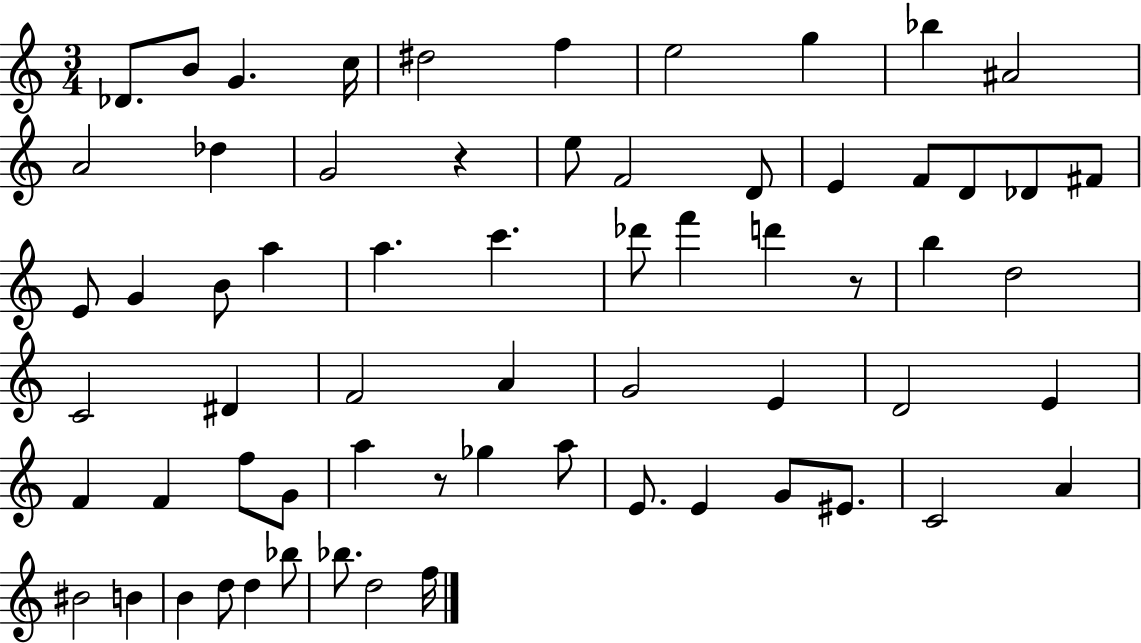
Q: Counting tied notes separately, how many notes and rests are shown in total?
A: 65